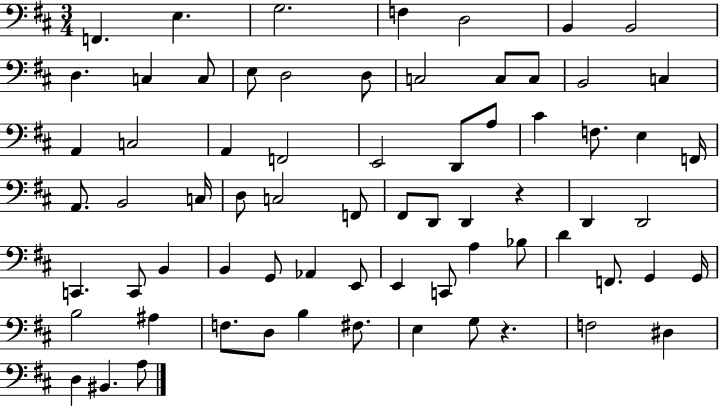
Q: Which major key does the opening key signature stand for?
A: D major